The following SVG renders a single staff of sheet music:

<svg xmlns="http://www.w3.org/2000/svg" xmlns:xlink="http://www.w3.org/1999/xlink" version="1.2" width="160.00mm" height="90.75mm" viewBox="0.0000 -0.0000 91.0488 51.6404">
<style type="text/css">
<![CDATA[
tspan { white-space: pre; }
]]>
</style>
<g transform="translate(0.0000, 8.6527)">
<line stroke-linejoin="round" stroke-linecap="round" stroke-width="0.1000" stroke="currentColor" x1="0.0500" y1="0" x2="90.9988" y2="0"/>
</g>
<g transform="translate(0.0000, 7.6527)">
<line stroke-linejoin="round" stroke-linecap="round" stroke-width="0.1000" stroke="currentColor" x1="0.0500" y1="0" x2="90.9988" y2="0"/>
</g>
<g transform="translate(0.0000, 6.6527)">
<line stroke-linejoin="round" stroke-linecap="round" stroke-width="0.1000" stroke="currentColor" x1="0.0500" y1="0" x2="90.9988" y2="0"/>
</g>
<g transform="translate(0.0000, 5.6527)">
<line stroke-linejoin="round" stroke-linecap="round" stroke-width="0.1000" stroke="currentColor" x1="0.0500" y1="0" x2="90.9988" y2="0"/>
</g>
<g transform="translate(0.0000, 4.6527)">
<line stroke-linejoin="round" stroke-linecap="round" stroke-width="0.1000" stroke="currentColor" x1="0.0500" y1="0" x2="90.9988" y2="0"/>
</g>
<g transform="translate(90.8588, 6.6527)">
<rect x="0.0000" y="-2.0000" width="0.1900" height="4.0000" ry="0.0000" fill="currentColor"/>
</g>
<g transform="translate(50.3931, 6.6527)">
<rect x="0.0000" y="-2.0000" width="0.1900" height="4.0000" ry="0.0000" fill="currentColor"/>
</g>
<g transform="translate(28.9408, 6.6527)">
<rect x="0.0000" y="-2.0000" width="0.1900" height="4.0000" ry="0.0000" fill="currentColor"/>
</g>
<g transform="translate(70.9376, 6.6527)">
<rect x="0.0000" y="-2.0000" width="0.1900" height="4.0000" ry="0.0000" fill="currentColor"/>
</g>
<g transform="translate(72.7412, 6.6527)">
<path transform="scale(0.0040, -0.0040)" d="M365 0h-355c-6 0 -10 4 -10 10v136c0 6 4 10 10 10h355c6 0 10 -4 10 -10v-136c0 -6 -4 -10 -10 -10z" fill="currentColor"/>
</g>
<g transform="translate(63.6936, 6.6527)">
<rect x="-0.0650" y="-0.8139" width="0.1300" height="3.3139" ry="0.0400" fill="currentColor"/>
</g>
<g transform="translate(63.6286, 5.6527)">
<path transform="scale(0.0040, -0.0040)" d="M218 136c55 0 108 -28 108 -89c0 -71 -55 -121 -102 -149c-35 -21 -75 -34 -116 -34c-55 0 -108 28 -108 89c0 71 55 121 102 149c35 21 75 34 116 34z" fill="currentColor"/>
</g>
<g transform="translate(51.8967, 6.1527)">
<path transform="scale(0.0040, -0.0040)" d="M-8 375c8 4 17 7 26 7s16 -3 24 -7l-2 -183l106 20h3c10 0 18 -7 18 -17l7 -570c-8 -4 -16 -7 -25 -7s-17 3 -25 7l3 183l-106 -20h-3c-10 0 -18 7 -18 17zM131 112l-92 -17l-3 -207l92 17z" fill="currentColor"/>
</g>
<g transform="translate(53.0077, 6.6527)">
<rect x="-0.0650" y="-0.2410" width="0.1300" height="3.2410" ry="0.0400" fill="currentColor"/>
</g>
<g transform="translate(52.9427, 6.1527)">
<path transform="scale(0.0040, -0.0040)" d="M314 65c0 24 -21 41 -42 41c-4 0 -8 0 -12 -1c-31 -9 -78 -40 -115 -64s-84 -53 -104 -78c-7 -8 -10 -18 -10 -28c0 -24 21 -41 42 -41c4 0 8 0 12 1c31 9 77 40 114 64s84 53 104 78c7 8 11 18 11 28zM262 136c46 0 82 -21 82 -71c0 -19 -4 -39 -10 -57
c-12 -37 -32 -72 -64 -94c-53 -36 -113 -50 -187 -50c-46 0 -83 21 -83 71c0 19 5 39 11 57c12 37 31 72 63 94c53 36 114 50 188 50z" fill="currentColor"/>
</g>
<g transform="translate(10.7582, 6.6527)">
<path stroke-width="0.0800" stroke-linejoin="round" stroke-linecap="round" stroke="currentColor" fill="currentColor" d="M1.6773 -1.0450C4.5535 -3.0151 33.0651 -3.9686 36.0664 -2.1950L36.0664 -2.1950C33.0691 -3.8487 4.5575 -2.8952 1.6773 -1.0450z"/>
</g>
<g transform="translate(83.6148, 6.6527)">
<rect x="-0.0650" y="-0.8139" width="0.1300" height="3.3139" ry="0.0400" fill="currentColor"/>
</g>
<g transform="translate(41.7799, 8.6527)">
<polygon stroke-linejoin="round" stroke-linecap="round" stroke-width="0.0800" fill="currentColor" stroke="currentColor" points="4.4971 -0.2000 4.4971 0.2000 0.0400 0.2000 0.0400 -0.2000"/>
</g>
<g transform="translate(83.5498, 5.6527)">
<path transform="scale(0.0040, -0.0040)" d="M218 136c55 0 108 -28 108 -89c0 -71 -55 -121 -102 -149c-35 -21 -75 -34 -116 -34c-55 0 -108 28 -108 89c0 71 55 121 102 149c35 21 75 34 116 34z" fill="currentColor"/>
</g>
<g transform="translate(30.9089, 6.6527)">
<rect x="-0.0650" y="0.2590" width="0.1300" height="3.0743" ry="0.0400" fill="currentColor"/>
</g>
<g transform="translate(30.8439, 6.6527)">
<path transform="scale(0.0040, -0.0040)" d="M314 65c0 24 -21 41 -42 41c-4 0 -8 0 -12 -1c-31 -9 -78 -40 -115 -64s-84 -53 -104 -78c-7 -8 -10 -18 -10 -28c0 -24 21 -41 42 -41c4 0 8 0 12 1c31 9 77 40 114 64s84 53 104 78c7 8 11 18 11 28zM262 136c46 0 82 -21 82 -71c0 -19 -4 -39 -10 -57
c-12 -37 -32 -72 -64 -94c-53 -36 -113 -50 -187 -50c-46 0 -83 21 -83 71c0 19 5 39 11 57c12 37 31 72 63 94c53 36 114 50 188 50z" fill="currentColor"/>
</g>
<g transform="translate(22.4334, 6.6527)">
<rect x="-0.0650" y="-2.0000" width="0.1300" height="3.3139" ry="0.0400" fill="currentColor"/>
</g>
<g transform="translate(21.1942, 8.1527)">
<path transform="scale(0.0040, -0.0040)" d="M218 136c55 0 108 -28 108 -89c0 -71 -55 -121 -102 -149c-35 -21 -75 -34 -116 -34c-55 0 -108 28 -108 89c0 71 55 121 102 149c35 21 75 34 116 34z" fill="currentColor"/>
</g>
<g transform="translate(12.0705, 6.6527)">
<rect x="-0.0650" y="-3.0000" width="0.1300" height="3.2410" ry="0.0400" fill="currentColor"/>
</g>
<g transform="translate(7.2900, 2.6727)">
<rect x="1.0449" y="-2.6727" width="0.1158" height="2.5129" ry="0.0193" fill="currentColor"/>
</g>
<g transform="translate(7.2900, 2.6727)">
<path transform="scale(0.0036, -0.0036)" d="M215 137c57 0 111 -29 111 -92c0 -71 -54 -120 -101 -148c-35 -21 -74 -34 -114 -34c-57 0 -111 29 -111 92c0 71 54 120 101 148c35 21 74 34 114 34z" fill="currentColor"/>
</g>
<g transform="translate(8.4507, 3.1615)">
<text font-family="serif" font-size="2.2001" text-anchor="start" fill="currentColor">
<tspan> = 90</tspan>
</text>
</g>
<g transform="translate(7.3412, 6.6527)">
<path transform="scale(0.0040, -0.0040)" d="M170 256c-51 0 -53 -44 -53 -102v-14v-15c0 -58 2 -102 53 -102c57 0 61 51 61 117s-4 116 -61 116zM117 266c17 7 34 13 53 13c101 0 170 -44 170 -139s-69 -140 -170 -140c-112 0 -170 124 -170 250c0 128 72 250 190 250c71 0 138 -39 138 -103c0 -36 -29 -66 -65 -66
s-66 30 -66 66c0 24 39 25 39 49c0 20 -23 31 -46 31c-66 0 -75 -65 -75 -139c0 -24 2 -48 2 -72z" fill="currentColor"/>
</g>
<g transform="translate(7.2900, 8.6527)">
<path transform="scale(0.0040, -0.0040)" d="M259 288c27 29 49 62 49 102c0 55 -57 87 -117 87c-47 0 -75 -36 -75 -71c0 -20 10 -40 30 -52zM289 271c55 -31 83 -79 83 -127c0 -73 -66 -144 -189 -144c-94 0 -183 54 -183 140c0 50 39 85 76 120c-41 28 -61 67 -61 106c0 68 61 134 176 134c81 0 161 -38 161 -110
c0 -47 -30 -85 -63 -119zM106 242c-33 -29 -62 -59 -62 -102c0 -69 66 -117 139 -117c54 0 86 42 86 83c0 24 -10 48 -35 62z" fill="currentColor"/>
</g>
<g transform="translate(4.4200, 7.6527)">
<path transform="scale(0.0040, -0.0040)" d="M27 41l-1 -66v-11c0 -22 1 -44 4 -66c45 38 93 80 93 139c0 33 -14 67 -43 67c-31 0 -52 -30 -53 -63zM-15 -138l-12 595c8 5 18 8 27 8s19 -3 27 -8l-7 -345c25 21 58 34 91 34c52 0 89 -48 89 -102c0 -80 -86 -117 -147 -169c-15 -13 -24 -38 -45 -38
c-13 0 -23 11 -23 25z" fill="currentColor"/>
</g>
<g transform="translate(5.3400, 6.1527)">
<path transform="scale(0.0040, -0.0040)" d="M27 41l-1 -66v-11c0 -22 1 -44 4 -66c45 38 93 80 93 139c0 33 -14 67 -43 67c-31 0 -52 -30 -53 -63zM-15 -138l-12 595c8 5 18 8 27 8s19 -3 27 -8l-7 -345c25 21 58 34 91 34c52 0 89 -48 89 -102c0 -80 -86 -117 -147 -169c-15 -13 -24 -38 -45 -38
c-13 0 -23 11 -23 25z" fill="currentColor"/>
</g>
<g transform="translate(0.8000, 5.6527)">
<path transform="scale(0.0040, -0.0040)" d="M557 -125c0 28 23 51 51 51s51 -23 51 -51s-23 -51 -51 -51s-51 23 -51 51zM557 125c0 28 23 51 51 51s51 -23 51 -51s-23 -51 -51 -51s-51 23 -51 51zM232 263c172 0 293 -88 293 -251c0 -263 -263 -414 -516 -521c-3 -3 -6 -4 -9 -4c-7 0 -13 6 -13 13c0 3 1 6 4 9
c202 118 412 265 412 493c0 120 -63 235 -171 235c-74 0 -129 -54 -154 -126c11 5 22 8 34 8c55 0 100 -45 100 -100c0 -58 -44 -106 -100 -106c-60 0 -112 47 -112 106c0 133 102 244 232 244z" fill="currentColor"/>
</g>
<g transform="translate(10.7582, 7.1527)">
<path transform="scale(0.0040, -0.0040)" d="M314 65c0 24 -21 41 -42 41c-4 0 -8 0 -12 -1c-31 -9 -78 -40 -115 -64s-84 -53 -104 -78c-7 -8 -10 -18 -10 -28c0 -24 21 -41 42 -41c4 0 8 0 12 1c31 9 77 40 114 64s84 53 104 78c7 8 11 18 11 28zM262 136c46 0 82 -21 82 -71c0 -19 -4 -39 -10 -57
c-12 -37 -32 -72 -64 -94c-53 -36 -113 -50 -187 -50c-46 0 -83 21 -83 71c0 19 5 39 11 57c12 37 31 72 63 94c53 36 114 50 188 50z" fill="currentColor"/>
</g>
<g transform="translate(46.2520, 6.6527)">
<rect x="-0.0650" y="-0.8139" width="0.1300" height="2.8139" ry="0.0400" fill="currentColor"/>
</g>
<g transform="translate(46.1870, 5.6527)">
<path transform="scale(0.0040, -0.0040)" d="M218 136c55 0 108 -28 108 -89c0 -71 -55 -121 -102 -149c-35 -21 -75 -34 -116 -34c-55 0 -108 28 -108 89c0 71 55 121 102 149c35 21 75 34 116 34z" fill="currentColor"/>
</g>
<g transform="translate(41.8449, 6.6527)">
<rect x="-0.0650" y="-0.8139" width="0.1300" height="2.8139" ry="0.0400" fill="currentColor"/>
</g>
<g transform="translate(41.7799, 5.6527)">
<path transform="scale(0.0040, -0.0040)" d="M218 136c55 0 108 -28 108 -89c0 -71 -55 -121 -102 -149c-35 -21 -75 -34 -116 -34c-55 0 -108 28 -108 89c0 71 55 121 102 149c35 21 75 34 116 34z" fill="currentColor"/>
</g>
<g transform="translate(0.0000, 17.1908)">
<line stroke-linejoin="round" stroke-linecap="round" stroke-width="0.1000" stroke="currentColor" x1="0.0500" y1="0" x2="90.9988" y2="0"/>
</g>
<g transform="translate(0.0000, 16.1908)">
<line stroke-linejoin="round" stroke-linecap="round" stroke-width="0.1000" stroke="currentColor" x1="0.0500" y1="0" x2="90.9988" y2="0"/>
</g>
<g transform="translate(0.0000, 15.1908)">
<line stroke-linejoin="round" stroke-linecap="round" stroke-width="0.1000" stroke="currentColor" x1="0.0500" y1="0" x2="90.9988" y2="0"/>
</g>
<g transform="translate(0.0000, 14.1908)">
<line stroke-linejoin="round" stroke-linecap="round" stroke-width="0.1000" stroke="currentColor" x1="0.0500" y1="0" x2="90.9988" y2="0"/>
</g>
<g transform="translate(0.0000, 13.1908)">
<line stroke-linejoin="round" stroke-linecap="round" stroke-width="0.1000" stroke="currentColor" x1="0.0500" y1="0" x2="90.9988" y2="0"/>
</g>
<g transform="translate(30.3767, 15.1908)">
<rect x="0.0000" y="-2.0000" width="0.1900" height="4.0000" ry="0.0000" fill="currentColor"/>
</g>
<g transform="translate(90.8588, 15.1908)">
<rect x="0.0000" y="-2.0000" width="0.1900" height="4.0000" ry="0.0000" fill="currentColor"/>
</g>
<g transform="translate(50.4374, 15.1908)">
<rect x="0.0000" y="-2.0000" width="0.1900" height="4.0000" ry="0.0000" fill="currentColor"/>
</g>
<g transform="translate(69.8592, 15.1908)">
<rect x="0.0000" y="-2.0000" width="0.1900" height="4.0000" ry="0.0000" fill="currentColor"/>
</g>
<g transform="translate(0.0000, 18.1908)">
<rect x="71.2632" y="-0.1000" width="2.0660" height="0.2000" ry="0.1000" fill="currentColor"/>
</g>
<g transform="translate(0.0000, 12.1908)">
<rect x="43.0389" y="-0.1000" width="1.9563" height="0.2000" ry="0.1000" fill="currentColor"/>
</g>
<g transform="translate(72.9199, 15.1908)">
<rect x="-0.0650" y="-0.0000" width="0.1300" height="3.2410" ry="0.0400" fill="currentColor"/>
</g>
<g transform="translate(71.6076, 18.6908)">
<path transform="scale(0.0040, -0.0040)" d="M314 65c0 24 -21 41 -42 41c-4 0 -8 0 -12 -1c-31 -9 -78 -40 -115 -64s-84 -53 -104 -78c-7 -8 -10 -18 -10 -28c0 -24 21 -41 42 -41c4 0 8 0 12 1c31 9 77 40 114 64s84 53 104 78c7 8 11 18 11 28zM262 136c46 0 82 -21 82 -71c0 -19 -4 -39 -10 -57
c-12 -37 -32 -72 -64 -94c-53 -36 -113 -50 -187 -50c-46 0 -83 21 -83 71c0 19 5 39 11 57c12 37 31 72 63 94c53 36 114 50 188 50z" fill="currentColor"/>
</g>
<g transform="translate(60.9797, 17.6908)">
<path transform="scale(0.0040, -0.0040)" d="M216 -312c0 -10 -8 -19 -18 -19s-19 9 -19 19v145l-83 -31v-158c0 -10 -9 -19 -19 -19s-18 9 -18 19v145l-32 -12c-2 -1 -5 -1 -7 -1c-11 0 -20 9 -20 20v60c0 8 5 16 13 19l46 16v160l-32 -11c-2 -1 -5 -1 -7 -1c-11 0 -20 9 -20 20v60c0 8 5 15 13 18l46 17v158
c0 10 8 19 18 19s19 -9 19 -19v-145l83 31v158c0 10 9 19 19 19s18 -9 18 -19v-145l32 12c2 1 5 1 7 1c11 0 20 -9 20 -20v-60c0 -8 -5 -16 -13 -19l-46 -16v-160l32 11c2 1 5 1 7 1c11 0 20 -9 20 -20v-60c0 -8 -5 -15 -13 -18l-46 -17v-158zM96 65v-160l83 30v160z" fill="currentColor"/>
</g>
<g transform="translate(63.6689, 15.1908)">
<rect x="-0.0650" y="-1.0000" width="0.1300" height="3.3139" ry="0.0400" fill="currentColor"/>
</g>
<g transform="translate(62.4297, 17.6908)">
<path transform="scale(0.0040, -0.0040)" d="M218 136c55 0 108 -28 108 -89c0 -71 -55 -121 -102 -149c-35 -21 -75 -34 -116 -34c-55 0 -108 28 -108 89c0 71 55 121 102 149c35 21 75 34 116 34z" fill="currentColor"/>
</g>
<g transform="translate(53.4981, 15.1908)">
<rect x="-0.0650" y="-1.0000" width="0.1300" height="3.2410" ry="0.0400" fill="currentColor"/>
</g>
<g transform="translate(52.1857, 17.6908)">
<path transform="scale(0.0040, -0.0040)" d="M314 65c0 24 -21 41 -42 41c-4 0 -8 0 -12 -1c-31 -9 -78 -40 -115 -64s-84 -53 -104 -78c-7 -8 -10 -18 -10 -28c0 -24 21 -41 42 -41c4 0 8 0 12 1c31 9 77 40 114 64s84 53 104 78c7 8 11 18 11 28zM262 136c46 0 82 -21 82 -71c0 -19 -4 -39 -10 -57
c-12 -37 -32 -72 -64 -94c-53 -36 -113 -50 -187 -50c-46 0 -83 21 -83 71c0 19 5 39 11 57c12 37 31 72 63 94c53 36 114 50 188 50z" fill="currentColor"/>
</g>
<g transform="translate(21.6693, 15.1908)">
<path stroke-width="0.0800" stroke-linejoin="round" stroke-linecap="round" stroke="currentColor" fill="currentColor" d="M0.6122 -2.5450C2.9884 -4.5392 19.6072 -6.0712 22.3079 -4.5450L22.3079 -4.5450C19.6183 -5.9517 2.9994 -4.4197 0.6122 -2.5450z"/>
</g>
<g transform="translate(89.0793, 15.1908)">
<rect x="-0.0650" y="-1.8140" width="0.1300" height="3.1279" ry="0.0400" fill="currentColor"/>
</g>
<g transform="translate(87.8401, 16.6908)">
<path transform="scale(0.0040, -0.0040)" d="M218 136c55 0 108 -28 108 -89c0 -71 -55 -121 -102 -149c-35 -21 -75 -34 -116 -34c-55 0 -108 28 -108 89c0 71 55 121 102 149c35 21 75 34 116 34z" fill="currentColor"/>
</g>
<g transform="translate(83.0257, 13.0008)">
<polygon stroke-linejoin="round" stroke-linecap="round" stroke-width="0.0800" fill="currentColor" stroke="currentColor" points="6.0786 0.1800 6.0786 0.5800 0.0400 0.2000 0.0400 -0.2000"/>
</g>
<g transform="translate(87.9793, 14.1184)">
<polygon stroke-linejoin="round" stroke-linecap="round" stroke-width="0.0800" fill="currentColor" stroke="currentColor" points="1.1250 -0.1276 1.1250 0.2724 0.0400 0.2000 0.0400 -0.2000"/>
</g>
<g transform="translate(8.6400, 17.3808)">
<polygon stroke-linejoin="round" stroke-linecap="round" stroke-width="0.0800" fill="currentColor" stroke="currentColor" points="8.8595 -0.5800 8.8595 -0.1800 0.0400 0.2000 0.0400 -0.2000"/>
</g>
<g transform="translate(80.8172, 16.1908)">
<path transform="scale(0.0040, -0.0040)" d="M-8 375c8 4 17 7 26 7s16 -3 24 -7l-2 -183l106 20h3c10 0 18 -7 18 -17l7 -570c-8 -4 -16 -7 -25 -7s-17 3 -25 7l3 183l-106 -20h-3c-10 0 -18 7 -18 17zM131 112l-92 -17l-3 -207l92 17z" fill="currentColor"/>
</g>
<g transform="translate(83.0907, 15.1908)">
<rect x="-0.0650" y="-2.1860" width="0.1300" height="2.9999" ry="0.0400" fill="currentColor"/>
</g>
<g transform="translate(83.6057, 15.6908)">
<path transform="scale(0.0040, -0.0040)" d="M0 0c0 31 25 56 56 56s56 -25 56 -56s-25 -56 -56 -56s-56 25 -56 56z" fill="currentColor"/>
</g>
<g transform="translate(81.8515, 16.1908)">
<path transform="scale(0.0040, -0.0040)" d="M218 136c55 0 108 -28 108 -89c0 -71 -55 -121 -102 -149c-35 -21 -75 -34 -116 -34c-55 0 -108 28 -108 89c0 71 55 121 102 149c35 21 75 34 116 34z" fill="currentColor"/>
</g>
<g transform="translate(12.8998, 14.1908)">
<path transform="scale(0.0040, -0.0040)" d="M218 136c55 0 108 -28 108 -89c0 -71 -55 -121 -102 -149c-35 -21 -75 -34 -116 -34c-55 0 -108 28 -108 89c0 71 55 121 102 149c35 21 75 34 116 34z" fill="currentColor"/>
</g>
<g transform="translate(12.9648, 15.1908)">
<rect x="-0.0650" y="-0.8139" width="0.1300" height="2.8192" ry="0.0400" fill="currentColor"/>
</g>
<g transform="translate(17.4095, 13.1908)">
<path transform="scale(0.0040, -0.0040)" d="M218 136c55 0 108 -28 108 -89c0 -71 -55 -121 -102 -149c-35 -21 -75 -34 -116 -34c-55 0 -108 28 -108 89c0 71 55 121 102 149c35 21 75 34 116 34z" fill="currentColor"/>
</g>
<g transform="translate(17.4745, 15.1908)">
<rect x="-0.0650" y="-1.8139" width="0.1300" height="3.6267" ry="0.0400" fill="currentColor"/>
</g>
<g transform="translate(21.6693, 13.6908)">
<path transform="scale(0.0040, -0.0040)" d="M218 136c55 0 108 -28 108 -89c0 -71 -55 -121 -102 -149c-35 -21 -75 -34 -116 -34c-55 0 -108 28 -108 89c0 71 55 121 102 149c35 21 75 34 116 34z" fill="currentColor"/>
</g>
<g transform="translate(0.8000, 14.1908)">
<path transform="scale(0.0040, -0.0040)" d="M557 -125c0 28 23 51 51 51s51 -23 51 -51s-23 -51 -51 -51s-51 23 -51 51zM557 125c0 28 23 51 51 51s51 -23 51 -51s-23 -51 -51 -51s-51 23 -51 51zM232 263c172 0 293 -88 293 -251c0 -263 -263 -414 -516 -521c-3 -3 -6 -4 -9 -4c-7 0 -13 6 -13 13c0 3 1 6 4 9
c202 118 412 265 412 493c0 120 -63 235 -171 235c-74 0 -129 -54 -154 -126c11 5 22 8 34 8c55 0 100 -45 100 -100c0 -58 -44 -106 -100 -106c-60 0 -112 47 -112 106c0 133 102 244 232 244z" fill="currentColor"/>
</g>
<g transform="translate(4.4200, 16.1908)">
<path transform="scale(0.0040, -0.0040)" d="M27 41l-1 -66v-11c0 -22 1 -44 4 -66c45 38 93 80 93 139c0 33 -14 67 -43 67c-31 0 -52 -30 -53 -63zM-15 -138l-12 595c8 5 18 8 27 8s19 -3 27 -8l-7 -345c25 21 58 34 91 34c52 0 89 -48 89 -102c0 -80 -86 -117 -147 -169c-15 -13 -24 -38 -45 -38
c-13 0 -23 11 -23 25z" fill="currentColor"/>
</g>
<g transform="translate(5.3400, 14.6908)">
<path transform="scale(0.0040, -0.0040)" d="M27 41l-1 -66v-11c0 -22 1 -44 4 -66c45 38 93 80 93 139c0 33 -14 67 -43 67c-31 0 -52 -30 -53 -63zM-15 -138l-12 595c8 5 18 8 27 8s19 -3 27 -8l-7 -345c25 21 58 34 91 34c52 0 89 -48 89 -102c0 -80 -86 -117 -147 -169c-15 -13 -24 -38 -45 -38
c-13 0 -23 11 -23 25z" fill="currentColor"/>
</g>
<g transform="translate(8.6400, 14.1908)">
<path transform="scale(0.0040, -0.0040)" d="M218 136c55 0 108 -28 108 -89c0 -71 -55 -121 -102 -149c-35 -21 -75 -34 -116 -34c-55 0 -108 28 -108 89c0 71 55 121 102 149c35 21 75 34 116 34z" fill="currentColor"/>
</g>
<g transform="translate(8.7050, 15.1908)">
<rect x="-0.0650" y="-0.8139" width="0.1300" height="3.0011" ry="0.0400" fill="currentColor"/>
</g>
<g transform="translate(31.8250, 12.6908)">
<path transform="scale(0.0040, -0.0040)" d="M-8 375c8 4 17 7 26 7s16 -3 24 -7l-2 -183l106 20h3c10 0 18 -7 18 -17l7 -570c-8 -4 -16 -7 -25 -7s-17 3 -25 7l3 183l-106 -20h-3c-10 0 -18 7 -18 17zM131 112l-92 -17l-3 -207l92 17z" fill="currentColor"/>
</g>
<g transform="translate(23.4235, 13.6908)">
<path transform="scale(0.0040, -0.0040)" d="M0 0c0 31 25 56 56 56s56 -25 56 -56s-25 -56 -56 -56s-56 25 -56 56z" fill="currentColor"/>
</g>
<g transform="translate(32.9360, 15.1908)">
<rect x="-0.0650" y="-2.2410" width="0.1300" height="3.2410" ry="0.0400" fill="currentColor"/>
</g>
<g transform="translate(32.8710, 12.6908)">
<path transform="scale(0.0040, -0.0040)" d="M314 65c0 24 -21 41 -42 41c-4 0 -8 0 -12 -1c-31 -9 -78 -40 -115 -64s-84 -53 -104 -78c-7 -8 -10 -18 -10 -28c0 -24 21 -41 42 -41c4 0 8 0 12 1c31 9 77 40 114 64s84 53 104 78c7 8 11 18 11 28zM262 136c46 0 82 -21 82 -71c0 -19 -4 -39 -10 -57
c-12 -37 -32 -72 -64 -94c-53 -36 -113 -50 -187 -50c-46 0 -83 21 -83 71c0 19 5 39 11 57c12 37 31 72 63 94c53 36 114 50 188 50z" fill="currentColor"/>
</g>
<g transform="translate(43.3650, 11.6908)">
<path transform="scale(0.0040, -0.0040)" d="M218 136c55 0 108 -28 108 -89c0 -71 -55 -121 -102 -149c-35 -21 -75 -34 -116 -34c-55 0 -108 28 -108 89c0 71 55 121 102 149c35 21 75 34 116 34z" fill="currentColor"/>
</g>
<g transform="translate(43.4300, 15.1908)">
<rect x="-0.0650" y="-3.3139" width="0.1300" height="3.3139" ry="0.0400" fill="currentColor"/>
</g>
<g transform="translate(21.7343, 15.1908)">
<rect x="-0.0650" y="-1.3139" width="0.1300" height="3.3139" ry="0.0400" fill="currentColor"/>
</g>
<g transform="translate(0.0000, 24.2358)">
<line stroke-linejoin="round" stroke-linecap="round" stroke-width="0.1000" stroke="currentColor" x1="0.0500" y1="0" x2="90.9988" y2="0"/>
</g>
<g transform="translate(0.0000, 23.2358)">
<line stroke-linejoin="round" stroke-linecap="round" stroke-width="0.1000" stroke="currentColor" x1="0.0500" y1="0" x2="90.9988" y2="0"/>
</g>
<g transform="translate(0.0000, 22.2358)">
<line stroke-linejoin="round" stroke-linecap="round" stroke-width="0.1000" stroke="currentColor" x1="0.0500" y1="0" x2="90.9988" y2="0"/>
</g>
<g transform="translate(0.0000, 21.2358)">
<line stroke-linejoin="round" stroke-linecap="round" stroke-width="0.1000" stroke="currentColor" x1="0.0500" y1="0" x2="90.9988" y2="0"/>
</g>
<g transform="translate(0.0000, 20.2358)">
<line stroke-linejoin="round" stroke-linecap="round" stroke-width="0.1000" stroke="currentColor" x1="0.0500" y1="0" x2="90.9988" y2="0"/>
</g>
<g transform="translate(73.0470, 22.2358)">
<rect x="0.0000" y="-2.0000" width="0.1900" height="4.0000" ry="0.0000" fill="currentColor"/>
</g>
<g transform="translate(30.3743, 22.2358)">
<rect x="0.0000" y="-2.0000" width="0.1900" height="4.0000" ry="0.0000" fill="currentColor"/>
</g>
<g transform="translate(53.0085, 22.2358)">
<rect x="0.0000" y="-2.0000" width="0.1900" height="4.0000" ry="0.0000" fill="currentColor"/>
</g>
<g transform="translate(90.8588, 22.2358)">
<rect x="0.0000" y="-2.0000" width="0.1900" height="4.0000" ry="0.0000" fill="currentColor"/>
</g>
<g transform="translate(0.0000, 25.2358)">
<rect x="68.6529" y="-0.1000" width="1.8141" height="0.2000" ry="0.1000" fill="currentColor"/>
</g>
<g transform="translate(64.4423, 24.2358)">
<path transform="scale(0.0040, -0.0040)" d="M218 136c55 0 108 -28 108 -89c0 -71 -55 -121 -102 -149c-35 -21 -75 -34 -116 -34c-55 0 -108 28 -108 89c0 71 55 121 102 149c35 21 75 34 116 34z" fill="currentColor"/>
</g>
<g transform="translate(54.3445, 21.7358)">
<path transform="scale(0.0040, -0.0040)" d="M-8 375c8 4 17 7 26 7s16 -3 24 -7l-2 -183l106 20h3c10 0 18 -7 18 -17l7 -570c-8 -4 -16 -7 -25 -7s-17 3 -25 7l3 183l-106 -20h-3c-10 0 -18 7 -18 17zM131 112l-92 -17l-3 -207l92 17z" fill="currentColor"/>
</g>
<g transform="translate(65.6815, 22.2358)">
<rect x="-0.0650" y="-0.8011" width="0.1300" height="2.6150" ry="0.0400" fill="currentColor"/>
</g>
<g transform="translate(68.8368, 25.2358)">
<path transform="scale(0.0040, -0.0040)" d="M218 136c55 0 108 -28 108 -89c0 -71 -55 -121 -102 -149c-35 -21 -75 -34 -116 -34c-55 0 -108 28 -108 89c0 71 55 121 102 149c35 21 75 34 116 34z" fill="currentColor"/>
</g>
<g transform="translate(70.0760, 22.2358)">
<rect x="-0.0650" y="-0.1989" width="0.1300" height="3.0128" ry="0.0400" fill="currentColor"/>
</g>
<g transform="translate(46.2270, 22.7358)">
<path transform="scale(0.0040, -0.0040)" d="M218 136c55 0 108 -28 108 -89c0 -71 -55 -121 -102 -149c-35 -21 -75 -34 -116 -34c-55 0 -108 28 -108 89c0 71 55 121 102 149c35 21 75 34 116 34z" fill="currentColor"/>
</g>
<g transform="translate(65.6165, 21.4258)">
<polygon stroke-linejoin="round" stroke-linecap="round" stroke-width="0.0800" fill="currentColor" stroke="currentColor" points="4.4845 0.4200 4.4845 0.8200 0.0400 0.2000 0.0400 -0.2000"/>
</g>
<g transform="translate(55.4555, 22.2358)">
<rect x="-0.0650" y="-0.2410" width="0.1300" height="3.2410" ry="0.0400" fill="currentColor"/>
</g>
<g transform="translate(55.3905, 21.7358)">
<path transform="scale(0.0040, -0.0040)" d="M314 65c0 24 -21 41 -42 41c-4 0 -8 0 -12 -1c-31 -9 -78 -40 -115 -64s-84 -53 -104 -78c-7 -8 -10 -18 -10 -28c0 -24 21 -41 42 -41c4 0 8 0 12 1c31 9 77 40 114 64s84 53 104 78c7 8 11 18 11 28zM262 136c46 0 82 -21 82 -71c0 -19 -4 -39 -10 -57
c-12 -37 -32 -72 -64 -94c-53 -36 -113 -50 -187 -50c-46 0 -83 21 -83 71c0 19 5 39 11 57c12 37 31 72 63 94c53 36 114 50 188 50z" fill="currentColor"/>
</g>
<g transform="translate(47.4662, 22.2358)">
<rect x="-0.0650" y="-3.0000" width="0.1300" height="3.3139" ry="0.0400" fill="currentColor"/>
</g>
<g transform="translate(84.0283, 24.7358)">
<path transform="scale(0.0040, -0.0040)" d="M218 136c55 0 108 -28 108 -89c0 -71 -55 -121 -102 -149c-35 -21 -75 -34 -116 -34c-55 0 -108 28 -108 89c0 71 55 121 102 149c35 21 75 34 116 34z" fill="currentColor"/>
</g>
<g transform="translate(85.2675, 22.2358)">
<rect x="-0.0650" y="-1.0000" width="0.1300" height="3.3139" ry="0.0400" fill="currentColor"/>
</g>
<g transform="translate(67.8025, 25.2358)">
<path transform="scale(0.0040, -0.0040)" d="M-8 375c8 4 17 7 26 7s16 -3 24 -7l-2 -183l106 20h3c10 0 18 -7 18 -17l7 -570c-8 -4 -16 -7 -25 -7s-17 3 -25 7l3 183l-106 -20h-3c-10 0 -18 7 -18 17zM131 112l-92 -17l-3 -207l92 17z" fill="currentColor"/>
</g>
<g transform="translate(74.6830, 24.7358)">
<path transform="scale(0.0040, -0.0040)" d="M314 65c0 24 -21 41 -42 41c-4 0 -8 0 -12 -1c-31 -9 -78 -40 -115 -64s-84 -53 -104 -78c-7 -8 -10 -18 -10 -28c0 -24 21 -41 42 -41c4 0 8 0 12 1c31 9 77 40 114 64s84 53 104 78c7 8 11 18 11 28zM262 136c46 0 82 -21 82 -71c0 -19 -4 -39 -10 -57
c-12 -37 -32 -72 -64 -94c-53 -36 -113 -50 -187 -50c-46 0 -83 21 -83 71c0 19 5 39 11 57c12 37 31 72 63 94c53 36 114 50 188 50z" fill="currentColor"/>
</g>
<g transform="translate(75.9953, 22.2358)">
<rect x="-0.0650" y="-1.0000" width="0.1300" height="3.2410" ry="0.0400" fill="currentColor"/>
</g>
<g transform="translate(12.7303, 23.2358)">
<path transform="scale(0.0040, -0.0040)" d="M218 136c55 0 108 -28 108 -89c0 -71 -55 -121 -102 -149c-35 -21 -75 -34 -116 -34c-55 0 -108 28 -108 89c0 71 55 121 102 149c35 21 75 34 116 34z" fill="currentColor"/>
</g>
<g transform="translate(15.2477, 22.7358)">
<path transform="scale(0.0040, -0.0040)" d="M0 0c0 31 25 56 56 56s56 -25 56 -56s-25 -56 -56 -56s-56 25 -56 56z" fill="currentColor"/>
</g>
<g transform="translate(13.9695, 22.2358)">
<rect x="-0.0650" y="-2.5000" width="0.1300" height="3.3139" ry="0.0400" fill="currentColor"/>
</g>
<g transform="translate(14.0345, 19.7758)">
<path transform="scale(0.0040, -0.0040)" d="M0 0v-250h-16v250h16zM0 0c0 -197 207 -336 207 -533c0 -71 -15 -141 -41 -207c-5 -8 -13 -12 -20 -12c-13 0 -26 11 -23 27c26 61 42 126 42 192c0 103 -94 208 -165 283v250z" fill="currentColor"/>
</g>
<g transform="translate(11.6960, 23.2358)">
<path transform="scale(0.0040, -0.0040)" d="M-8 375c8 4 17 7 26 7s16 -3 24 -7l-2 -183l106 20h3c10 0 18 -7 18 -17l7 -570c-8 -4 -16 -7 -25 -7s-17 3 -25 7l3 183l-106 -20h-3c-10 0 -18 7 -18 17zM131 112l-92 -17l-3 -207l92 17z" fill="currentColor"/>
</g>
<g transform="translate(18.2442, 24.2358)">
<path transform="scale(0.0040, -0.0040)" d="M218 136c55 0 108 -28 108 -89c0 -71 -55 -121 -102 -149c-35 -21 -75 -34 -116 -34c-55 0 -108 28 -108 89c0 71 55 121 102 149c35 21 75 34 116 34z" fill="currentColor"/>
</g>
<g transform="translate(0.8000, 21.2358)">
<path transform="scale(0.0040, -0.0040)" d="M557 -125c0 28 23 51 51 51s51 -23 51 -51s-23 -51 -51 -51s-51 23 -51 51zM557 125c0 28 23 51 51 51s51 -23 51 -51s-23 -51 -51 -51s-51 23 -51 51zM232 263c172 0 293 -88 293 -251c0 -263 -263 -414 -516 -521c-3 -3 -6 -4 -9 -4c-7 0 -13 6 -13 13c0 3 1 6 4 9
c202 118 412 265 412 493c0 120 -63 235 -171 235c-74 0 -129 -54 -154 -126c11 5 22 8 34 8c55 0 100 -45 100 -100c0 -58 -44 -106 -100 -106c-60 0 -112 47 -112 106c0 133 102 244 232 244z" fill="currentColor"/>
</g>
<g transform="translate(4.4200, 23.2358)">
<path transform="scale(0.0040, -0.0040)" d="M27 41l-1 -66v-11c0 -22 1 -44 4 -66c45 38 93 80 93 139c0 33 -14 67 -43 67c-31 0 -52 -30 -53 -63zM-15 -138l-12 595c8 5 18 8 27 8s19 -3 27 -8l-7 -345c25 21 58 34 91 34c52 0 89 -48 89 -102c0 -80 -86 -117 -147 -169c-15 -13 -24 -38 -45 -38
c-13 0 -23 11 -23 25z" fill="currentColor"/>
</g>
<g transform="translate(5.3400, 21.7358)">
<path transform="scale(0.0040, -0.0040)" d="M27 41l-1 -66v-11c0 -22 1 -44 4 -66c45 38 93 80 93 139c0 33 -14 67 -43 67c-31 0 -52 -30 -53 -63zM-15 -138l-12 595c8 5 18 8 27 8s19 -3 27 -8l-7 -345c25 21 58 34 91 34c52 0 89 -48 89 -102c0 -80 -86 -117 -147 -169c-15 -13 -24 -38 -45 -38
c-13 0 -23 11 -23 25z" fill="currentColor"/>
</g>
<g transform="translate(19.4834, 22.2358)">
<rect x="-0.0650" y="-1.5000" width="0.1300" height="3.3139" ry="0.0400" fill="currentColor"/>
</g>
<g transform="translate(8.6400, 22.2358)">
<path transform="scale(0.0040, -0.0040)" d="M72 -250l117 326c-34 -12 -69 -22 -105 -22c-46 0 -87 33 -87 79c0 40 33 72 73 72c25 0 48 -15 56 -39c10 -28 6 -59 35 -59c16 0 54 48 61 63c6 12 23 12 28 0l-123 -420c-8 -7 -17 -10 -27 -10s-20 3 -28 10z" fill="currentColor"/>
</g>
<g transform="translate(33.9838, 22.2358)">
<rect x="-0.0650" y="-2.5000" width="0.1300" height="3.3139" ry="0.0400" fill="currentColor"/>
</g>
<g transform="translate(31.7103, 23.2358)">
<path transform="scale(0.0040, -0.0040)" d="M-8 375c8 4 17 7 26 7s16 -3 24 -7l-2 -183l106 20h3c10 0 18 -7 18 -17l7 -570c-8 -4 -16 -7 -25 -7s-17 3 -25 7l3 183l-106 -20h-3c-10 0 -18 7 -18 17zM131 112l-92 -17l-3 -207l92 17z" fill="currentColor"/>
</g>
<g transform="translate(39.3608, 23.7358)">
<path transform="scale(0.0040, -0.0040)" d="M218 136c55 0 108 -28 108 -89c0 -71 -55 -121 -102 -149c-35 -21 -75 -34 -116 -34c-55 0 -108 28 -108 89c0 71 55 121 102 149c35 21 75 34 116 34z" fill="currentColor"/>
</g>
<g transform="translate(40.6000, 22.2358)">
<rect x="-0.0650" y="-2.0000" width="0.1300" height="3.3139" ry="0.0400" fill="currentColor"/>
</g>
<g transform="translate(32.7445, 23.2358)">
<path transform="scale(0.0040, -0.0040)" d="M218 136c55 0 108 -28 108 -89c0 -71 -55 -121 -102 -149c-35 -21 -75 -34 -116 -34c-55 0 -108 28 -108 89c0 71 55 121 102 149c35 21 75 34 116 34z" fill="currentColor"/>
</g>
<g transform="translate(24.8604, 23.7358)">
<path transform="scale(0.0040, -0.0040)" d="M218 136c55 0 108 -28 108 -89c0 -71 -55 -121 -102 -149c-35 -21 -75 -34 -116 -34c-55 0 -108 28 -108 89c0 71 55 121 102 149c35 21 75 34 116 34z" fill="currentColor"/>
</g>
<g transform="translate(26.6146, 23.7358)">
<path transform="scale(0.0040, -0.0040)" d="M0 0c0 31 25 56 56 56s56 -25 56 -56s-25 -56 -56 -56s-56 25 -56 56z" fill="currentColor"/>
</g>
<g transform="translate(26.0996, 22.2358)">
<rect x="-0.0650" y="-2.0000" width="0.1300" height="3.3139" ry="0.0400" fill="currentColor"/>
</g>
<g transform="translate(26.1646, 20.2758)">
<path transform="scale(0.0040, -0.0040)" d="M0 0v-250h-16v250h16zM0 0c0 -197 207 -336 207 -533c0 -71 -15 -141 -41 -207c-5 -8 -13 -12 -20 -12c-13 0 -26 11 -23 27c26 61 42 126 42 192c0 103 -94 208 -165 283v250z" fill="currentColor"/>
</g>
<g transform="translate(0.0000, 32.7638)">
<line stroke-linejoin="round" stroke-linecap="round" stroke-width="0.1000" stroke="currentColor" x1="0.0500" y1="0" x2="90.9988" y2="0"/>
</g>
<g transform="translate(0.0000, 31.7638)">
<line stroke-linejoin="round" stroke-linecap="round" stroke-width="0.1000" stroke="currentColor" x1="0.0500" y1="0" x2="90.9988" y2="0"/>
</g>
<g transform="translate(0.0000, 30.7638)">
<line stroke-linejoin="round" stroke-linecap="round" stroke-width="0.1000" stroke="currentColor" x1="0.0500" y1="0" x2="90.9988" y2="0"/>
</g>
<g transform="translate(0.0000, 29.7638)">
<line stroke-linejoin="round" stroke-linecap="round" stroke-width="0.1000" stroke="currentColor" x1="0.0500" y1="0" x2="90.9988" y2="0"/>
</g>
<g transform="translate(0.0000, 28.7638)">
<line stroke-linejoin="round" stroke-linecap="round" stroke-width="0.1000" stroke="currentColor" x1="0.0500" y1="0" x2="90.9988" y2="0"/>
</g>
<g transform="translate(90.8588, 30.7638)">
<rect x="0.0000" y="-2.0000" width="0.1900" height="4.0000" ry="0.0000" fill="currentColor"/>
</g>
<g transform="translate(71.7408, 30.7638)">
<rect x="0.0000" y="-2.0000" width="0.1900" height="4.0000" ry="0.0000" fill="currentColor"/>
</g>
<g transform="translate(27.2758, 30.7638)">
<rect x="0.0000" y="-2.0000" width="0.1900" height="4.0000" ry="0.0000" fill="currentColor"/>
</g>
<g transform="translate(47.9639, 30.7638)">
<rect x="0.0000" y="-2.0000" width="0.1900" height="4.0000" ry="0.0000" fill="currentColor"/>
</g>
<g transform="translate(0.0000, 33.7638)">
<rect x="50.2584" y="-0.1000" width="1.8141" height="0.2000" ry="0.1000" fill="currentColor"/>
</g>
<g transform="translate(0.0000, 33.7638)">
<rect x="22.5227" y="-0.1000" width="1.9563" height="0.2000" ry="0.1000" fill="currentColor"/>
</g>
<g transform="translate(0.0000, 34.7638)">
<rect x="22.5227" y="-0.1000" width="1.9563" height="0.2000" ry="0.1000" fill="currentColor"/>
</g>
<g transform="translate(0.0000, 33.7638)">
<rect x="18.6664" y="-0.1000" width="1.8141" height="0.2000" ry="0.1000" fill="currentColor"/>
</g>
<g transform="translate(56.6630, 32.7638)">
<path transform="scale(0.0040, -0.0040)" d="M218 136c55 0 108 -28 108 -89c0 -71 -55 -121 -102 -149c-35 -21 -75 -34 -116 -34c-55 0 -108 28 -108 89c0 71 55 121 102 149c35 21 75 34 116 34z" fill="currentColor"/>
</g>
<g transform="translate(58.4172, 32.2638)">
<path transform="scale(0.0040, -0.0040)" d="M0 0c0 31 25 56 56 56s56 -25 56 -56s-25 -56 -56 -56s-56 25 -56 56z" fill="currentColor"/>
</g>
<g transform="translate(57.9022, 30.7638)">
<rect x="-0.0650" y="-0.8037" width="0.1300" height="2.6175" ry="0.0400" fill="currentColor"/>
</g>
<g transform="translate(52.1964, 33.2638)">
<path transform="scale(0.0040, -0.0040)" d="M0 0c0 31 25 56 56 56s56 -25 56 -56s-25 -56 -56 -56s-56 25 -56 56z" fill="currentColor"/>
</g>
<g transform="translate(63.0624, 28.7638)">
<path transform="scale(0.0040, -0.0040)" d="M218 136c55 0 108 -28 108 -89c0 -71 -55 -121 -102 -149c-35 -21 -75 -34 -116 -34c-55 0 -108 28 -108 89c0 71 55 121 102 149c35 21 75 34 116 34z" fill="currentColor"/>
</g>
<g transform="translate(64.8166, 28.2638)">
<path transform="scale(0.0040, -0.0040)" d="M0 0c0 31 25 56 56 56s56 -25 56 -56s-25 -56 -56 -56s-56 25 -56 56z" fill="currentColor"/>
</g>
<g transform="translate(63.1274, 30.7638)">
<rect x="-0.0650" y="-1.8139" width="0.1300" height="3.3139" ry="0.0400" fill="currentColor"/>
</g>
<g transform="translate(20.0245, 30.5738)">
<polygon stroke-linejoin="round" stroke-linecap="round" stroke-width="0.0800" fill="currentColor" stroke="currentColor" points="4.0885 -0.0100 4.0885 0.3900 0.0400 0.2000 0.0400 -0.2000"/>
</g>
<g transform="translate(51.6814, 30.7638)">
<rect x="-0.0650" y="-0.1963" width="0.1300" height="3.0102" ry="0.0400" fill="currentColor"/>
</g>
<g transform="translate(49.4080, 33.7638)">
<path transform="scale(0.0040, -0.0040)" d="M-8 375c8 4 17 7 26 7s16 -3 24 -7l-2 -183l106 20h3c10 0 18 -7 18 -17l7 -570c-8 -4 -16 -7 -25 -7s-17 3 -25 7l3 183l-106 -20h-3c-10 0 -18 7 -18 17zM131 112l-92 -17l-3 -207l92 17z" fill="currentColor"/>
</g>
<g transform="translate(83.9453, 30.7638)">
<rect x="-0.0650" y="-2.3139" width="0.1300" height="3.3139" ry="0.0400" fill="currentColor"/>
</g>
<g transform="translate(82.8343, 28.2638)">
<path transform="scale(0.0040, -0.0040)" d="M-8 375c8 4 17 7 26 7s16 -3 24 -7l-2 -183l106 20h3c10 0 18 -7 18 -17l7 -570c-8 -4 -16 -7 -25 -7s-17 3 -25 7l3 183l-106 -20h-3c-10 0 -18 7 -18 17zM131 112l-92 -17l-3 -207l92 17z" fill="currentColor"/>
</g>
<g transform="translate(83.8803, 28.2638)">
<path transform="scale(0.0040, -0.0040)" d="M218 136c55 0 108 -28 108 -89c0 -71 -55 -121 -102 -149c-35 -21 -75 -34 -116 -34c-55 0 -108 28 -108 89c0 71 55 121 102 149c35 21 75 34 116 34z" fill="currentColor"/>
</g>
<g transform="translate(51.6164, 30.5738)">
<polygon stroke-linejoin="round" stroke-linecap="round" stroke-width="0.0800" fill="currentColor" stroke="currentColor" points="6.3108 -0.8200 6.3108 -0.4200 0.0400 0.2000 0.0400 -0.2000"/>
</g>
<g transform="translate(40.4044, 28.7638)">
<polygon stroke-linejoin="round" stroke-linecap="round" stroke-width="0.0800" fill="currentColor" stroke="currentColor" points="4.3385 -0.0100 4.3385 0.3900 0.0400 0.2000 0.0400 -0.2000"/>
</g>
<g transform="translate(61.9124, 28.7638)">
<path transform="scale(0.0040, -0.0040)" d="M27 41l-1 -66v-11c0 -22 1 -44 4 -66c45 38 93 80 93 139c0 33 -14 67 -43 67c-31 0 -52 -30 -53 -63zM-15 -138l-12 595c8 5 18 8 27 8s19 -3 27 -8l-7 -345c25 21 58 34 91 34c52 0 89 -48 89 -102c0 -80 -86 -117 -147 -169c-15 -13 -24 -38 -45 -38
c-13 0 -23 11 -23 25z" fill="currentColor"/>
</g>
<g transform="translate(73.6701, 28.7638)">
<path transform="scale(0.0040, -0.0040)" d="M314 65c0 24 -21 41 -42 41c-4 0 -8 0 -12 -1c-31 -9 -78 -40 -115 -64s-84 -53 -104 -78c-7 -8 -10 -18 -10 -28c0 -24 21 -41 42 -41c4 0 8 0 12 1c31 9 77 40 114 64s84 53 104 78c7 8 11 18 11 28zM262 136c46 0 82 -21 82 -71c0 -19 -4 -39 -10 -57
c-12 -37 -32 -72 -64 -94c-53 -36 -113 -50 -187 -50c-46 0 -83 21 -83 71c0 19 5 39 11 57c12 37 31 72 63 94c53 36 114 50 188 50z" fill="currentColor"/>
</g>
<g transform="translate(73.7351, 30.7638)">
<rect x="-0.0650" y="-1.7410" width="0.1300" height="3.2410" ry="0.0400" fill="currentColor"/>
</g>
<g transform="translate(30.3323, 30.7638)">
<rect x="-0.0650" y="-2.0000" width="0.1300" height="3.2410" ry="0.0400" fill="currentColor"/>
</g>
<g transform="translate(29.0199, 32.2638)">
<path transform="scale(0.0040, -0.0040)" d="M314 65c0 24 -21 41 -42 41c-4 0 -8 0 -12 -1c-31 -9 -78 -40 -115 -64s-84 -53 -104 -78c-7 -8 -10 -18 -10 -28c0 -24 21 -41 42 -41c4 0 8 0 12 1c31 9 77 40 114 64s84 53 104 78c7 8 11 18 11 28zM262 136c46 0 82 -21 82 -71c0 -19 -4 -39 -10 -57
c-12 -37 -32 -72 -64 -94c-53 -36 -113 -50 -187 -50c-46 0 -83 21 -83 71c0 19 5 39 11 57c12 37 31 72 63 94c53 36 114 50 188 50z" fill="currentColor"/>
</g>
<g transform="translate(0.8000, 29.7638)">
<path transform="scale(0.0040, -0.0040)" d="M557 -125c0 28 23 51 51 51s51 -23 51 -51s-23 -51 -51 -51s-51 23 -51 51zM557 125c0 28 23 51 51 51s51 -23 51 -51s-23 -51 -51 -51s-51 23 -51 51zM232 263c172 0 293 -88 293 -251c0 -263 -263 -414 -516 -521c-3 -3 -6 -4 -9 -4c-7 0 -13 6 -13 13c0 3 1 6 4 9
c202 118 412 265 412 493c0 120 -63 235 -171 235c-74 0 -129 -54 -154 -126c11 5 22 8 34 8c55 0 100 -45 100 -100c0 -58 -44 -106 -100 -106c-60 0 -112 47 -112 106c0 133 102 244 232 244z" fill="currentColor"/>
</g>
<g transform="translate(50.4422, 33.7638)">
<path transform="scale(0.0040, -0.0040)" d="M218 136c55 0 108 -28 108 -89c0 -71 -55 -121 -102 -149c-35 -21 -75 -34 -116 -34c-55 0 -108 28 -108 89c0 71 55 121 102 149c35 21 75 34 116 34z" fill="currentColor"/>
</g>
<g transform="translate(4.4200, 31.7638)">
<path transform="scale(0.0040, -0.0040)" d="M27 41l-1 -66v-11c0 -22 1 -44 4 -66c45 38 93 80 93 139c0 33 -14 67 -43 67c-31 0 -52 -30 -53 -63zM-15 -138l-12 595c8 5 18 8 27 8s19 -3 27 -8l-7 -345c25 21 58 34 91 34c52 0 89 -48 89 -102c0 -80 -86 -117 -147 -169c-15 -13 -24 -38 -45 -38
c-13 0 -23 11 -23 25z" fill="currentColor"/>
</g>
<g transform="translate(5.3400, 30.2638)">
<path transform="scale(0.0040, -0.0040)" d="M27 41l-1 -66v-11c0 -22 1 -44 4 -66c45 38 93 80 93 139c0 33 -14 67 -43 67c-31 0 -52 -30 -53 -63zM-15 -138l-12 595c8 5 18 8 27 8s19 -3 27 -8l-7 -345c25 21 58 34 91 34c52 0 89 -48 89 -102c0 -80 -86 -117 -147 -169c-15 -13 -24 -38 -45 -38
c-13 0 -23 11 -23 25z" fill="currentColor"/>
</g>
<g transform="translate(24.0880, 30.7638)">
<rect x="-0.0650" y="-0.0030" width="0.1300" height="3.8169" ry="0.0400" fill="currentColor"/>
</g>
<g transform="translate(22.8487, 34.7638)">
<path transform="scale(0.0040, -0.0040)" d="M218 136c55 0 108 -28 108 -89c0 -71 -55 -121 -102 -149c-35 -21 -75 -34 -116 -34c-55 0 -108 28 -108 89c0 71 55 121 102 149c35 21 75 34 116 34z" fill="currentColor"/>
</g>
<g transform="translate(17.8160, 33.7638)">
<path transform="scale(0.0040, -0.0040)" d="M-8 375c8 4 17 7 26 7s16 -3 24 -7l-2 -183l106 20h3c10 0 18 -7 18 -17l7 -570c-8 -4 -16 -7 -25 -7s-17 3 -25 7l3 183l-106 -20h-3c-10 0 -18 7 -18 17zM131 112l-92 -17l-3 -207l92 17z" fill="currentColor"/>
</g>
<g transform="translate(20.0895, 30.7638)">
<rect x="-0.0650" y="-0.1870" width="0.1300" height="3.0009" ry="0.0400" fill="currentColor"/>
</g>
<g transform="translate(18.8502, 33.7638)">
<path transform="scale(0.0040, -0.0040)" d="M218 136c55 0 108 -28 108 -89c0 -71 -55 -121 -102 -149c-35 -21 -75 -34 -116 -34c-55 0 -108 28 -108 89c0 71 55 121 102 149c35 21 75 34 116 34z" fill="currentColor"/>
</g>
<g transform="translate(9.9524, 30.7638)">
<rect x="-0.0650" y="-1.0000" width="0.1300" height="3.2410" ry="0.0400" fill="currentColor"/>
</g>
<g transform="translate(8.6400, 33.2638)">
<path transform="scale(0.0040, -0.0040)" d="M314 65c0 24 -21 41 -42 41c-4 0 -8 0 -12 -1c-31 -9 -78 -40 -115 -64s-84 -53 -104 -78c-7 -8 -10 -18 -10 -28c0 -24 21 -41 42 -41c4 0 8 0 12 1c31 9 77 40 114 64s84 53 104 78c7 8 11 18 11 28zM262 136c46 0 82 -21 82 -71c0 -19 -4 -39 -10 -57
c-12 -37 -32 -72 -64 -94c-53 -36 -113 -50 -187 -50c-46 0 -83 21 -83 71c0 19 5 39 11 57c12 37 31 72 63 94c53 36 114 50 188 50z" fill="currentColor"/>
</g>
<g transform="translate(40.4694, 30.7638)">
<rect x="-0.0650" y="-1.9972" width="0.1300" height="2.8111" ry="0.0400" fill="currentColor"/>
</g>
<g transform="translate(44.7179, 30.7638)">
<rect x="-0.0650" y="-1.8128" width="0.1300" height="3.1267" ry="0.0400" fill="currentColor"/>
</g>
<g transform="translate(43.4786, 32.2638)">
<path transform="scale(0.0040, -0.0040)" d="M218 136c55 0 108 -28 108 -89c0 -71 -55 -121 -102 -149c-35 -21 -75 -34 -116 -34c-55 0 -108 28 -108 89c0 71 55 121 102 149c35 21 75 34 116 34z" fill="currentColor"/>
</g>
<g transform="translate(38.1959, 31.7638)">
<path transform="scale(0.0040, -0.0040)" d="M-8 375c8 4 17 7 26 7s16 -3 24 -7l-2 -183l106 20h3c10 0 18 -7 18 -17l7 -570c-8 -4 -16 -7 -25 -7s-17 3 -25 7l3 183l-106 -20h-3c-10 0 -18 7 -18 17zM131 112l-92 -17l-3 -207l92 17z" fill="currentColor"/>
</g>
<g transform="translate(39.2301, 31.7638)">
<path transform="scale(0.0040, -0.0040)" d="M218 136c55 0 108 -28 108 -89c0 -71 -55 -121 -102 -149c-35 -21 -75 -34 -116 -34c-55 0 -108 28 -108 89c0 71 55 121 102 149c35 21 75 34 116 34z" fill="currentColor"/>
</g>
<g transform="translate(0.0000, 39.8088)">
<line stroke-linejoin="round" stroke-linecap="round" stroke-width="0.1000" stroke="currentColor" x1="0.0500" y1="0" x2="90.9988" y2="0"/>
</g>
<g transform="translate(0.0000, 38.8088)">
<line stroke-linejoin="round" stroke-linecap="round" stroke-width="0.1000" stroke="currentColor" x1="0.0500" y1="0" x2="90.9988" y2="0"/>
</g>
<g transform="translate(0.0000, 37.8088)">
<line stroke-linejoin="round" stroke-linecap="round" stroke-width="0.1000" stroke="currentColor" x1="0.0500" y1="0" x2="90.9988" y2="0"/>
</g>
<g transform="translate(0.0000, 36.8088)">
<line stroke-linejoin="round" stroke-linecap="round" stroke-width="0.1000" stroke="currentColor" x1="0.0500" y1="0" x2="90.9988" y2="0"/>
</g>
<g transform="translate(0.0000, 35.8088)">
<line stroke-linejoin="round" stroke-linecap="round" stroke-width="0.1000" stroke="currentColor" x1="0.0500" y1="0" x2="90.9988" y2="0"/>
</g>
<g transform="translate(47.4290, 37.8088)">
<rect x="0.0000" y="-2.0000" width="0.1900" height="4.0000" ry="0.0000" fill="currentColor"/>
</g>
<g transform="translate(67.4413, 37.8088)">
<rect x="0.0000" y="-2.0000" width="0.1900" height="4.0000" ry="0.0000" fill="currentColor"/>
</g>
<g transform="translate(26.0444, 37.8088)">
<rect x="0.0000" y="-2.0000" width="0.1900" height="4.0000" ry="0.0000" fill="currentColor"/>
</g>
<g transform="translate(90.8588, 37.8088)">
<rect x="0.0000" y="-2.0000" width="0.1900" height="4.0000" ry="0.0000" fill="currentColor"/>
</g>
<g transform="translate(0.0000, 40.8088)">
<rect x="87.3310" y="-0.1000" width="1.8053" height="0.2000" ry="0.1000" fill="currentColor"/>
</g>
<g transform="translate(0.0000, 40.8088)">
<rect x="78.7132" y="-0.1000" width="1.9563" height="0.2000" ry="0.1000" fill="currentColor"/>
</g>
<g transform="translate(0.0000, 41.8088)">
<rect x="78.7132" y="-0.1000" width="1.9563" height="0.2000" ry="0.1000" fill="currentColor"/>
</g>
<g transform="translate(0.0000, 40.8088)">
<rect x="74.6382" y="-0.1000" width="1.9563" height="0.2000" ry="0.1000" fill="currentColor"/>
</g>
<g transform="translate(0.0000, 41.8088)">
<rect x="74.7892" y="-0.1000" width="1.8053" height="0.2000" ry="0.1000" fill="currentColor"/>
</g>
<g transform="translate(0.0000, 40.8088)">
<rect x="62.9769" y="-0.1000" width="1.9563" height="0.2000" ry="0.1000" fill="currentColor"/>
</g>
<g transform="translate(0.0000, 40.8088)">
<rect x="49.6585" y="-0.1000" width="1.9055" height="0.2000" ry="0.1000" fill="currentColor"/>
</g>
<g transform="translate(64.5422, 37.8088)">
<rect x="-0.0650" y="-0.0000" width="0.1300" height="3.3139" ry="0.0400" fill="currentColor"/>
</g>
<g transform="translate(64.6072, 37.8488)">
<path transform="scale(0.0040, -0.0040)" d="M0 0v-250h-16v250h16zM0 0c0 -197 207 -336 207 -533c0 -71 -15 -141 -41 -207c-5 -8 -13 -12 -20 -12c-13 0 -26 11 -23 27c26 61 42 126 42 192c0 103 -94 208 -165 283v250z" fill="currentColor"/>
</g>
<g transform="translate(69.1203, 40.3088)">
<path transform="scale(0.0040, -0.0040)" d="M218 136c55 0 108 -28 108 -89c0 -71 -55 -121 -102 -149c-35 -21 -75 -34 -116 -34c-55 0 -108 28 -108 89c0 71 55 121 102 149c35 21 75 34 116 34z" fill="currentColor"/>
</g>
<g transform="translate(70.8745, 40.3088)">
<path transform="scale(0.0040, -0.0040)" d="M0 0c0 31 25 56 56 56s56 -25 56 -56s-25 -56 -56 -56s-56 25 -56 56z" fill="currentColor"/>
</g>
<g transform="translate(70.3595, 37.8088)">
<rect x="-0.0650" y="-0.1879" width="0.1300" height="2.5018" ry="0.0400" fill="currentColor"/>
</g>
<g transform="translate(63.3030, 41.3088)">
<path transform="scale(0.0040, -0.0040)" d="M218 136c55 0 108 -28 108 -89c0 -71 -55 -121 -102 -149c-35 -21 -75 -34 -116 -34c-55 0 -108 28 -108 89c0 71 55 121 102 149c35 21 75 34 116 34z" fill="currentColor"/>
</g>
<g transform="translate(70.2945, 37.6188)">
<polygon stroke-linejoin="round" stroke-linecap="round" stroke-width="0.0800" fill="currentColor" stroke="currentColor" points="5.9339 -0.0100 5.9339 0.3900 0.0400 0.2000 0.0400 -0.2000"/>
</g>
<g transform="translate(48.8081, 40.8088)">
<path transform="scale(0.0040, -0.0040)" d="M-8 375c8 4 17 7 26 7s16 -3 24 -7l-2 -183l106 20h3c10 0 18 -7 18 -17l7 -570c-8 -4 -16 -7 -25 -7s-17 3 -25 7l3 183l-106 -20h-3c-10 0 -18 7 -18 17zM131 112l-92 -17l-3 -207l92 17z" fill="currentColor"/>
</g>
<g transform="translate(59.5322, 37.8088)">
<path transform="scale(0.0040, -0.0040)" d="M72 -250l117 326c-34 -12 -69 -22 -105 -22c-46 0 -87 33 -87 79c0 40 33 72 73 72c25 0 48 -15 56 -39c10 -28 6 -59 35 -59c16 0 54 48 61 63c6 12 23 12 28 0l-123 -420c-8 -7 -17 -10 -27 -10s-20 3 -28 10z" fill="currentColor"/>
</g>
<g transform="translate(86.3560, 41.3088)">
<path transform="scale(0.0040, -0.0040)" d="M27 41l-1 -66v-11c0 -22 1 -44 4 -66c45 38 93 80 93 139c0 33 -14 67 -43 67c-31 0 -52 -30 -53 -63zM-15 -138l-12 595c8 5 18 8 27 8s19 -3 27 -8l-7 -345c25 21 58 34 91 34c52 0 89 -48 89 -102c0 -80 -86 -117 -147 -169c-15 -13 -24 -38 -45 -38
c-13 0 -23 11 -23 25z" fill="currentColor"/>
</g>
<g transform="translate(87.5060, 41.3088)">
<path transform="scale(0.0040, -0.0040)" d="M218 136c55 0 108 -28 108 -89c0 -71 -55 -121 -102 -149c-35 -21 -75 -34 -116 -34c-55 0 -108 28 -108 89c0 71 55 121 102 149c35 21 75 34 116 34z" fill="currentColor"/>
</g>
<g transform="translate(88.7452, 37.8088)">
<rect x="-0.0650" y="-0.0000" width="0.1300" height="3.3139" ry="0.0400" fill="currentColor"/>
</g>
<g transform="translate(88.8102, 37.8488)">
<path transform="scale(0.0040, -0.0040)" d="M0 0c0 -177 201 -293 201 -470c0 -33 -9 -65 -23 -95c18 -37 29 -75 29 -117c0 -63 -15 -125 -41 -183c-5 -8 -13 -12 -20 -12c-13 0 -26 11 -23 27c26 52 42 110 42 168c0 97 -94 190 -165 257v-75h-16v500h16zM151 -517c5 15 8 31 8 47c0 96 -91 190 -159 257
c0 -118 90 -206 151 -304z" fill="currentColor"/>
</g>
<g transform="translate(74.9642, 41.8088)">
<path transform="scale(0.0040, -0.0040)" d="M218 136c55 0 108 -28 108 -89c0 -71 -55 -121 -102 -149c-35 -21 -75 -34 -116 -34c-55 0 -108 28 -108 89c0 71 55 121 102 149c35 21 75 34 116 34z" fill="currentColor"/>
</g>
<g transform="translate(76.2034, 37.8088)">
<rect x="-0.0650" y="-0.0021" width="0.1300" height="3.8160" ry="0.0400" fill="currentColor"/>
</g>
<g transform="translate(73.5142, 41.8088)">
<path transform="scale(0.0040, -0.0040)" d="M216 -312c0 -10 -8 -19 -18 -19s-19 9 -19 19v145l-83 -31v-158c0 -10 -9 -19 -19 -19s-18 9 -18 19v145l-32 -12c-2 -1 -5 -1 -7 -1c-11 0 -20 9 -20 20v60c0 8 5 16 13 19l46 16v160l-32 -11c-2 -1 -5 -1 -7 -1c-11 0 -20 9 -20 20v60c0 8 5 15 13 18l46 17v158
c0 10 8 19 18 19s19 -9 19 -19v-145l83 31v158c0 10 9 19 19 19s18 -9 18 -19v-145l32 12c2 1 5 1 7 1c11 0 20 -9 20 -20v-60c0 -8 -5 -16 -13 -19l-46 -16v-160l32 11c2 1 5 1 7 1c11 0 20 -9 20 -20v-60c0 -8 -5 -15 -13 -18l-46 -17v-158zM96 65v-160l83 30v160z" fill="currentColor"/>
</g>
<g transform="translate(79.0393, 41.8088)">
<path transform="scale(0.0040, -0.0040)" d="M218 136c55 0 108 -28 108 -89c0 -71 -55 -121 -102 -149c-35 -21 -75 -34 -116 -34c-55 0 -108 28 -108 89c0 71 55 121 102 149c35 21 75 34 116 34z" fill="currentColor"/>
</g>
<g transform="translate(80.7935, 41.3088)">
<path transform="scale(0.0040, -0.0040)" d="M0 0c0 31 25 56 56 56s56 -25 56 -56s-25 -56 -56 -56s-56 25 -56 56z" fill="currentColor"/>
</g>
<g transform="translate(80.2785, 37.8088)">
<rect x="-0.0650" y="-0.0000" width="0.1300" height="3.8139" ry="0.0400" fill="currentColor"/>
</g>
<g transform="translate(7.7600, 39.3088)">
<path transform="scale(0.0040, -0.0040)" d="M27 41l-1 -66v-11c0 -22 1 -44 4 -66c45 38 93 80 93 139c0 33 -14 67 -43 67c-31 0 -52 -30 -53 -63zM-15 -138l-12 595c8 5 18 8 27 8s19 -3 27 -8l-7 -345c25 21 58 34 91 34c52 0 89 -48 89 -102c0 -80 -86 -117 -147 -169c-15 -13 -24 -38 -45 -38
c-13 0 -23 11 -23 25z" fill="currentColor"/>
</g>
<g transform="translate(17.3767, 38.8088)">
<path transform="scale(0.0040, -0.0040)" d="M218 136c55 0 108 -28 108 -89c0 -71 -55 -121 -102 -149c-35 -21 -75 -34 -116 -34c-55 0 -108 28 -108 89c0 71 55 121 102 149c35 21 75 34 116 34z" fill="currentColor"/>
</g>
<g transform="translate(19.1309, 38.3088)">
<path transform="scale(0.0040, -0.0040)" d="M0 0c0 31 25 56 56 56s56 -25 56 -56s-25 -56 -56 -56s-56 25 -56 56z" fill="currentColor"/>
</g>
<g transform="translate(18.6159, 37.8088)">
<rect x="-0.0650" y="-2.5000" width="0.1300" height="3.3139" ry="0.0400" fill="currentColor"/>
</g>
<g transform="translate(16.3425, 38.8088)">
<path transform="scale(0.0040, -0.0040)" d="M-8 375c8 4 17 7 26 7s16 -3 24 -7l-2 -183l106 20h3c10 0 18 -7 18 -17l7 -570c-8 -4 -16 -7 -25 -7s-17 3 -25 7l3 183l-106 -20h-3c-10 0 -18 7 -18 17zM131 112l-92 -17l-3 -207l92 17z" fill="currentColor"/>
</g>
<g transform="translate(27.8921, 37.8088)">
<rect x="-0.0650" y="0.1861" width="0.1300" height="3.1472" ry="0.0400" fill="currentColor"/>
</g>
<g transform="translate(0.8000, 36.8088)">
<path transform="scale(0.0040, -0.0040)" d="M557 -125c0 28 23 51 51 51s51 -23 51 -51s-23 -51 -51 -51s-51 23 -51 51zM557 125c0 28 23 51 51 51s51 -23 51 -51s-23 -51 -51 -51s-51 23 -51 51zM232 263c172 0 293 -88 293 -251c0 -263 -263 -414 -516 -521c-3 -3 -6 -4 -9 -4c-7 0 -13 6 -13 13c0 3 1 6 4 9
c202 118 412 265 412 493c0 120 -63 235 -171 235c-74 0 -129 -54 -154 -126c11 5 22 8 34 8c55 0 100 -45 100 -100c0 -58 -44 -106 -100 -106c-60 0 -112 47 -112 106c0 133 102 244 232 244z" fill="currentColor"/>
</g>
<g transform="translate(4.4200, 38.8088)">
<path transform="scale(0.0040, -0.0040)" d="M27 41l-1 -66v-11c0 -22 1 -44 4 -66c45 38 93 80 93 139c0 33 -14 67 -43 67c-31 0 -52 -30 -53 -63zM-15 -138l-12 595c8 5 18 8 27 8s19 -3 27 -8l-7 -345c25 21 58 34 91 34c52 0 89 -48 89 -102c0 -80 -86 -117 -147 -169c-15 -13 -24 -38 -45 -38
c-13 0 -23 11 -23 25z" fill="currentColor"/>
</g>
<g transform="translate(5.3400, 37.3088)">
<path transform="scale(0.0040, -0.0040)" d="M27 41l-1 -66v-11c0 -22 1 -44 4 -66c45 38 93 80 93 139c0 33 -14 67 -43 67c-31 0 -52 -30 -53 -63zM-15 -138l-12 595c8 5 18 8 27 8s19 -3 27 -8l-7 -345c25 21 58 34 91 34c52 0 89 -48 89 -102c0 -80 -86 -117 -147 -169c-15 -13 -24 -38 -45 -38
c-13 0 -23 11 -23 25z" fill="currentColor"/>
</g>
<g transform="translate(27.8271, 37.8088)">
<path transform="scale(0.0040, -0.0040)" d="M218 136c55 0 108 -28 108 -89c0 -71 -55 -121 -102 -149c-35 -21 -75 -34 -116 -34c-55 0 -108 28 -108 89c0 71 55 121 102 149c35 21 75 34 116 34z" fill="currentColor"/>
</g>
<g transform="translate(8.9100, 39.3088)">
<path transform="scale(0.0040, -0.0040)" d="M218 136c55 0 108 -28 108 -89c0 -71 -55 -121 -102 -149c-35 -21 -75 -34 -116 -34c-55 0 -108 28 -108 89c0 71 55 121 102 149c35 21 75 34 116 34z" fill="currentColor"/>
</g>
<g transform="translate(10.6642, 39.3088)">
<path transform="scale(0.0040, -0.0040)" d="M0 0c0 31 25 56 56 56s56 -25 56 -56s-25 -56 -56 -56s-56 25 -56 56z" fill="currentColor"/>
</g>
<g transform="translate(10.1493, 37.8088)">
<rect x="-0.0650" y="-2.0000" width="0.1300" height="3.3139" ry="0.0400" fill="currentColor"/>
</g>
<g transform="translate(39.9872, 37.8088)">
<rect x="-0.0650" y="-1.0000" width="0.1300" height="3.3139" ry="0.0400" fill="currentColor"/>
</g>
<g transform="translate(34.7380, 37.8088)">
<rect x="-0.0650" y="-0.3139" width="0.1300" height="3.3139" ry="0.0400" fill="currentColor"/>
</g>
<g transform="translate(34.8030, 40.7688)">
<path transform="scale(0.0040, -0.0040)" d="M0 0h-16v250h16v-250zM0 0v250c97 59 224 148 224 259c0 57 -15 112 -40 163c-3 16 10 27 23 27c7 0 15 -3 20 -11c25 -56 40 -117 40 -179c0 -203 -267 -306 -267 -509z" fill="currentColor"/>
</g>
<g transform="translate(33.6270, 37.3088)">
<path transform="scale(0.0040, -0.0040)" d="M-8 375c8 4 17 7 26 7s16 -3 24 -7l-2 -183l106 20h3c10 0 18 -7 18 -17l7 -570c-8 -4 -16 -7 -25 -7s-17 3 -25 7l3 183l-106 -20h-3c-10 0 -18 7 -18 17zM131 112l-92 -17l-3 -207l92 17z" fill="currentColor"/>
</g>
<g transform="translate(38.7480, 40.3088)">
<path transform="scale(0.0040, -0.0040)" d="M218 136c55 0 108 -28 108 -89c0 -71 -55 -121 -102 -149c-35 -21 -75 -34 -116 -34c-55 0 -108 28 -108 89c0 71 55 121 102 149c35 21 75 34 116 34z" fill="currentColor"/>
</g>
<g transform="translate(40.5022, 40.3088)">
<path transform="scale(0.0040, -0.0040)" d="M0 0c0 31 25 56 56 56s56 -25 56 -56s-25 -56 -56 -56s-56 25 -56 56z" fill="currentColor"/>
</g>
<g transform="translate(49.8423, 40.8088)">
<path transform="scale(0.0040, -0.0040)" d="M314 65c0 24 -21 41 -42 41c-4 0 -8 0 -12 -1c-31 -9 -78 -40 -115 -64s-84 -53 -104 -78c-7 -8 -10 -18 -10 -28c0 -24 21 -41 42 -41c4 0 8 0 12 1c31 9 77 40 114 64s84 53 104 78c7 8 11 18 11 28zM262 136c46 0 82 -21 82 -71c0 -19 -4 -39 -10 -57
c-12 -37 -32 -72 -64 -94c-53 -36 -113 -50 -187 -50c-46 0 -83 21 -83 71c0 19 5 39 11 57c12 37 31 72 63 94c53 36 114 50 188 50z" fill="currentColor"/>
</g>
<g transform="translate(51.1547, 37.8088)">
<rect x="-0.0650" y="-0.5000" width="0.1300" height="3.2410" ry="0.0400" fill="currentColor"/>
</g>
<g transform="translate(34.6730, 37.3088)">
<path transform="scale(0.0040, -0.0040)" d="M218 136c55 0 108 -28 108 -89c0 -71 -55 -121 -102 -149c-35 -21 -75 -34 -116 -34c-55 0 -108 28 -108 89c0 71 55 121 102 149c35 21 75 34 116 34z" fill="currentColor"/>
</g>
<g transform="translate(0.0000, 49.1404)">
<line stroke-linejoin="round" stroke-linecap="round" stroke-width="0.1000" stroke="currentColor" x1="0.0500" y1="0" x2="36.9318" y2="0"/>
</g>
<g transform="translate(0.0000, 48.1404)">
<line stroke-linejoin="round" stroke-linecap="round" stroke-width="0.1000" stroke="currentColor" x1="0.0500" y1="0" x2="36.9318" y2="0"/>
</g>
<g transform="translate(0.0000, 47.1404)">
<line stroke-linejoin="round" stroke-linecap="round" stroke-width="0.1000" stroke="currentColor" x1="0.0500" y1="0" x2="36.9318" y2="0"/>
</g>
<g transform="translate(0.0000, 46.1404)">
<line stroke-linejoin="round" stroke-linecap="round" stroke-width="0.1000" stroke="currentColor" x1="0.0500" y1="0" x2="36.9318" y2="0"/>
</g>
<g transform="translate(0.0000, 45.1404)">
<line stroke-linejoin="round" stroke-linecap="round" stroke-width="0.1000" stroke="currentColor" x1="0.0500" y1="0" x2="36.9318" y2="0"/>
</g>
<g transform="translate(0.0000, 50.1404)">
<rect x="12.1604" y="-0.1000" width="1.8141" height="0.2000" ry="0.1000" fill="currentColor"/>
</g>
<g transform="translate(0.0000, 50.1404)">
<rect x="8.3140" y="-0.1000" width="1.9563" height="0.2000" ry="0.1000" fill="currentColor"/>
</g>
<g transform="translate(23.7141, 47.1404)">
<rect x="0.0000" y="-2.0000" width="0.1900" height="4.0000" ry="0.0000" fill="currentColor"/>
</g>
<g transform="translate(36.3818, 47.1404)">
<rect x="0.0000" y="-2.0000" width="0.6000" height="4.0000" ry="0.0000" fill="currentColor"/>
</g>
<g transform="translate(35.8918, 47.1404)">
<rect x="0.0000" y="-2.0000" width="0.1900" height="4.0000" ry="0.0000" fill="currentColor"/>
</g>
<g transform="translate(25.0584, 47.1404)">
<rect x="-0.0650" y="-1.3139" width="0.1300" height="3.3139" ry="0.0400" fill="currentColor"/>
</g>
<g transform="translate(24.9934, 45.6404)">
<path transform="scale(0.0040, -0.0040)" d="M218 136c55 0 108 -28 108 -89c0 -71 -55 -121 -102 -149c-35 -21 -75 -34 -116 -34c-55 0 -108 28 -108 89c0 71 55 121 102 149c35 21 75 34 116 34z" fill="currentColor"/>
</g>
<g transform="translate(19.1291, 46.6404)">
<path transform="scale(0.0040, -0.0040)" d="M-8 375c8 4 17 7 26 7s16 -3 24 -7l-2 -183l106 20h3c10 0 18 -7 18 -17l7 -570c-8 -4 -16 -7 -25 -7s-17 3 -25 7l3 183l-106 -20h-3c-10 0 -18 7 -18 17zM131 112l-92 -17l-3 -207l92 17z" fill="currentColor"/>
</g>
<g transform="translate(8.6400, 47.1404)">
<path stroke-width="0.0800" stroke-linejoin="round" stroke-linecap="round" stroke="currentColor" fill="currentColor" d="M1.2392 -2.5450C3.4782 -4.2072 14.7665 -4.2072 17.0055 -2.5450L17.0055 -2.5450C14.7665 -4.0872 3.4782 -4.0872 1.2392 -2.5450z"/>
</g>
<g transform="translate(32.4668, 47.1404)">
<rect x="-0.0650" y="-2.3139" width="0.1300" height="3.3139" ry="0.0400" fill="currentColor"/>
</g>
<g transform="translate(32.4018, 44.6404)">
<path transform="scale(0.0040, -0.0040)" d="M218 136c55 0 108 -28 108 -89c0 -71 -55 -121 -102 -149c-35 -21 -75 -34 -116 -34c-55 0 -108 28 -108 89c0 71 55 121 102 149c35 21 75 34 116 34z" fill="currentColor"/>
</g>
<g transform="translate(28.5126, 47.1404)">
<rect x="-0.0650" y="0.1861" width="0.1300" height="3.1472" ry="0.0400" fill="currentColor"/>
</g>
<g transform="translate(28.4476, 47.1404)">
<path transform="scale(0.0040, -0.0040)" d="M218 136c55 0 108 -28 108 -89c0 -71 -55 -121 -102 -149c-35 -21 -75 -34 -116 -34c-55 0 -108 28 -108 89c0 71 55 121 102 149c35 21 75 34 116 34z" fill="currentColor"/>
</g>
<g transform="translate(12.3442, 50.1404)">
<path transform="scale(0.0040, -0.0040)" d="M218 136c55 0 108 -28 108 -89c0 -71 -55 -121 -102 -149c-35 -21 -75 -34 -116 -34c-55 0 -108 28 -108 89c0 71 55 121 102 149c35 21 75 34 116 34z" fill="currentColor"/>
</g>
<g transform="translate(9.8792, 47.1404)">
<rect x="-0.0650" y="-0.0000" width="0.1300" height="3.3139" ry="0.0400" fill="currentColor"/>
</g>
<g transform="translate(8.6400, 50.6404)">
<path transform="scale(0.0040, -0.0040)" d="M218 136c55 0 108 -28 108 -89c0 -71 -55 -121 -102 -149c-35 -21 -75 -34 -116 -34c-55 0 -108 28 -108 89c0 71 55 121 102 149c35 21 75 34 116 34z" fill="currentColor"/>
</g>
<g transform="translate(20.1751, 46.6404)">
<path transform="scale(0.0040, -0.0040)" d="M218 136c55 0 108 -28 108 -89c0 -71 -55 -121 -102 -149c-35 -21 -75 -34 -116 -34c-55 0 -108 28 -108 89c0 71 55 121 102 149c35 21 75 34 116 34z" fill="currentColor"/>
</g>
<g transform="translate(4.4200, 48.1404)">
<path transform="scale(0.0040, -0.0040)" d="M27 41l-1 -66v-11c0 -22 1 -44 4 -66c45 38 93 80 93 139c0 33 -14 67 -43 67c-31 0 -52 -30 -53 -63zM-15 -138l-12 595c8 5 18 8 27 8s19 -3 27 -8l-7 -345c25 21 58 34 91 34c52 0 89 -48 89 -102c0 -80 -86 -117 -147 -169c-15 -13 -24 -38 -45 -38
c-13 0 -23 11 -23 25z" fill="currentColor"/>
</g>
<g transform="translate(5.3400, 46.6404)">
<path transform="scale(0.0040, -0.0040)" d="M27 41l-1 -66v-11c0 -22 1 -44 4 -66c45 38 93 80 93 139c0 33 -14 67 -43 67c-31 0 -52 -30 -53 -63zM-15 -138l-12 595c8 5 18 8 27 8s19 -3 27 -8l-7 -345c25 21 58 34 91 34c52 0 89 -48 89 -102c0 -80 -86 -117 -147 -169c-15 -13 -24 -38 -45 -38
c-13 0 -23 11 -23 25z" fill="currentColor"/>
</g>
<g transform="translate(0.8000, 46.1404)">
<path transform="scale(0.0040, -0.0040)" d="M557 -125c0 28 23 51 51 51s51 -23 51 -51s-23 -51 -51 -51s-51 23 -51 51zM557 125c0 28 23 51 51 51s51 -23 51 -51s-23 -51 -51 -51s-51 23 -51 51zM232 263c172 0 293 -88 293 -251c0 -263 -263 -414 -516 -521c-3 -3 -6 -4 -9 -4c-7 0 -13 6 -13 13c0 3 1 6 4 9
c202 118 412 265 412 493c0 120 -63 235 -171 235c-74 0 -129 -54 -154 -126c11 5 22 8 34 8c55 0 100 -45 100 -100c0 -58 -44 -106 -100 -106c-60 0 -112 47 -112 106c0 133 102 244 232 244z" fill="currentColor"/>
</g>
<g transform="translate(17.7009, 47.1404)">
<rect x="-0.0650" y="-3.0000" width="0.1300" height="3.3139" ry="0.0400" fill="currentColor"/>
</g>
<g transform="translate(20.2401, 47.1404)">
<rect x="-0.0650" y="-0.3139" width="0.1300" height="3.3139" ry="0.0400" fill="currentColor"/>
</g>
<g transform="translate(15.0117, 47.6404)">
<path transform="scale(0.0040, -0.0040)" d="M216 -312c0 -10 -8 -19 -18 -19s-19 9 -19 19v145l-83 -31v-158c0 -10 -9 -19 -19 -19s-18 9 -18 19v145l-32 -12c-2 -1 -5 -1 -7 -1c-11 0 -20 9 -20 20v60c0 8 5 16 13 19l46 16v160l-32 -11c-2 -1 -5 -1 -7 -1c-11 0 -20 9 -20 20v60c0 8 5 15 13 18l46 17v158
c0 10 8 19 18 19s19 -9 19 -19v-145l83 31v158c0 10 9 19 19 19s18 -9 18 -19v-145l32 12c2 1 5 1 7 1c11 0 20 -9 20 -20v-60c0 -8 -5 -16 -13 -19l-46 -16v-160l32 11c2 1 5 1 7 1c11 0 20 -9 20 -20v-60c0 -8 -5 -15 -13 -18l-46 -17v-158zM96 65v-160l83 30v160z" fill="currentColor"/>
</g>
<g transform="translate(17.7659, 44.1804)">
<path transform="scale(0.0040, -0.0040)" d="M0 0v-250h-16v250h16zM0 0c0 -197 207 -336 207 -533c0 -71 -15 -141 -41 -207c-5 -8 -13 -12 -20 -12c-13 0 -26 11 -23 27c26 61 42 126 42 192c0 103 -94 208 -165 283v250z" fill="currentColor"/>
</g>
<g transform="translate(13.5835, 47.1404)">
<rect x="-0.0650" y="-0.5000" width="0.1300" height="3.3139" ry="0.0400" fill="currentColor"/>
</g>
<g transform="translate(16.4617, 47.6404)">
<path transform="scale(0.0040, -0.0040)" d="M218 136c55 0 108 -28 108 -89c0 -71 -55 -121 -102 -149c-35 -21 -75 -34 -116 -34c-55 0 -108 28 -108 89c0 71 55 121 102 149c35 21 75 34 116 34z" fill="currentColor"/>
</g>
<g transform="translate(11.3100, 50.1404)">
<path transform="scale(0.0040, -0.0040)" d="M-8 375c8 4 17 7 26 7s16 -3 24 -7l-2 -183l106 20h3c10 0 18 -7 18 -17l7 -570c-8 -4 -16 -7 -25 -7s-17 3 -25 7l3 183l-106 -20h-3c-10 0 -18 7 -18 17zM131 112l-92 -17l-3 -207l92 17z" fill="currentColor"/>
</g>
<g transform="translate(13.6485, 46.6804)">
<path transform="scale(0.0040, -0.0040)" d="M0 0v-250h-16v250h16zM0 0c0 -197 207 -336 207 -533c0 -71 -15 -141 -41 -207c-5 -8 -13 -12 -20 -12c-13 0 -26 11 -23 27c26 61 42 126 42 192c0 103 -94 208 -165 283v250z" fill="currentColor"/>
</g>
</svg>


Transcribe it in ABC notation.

X:1
T:
M:6/8
L:1/8
Q:1/4=90
K:Bb clef=bass
(C,4 A,,2 | D,4 F, F,) | =E,4 F,2 | z4 F,2 |
F, F, A, (G,3 | =B,4 D2) | F,,4 ^F,,2 | D,,4 =B,,3/2 A,,/2 |
z =B,,3/2 G,,2 A,,3/2 | =B,,2 A,,2 C,2 | =E,4 G,, =E,, | F,,4 F,,2 |
F,,4 =E,, C,, | A,,4 =B,, A,, | =E,,3/2 G,,3/2 _A,3 | A,4 =B,2 |
_A,,3 =B,,3 | D,2 =E, F,,3 | =E,,4 z D,, | F,,3/2 ^C,, ^C,,3 _D,,/2 |
(D,,2 =E,, ^C, =E,2 | G,2) D,2 B,2 |]